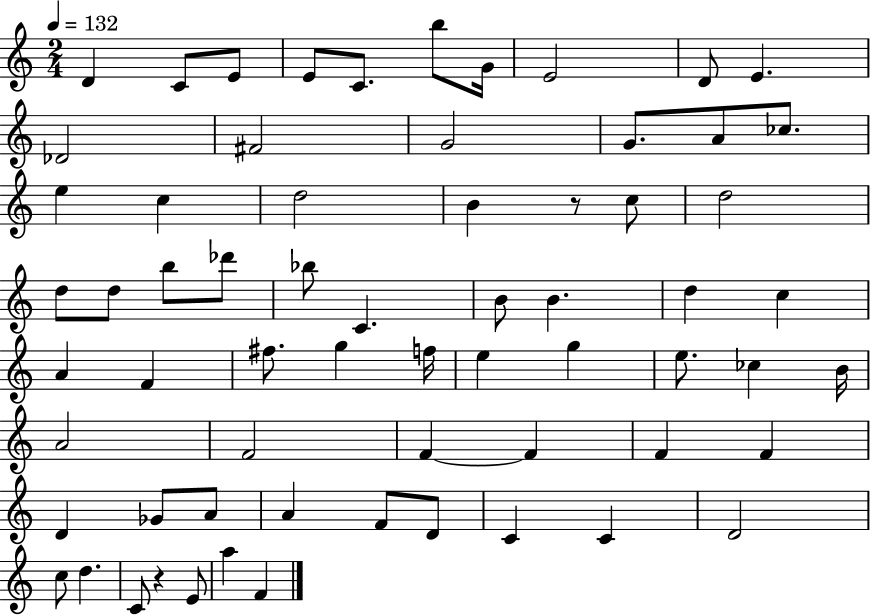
D4/q C4/e E4/e E4/e C4/e. B5/e G4/s E4/h D4/e E4/q. Db4/h F#4/h G4/h G4/e. A4/e Cb5/e. E5/q C5/q D5/h B4/q R/e C5/e D5/h D5/e D5/e B5/e Db6/e Bb5/e C4/q. B4/e B4/q. D5/q C5/q A4/q F4/q F#5/e. G5/q F5/s E5/q G5/q E5/e. Cb5/q B4/s A4/h F4/h F4/q F4/q F4/q F4/q D4/q Gb4/e A4/e A4/q F4/e D4/e C4/q C4/q D4/h C5/e D5/q. C4/e R/q E4/e A5/q F4/q